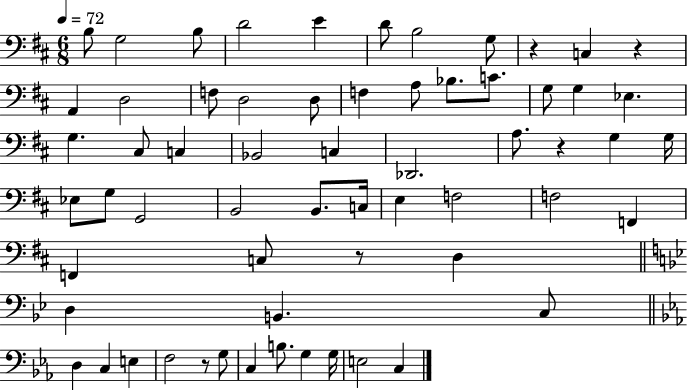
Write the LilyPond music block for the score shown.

{
  \clef bass
  \numericTimeSignature
  \time 6/8
  \key d \major
  \tempo 4 = 72
  b8 g2 b8 | d'2 e'4 | d'8 b2 g8 | r4 c4 r4 | \break a,4 d2 | f8 d2 d8 | f4 a8 bes8. c'8. | g8 g4 ees4. | \break g4. cis8 c4 | bes,2 c4 | des,2. | a8. r4 g4 g16 | \break ees8 g8 g,2 | b,2 b,8. c16 | e4 f2 | f2 f,4 | \break f,4 c8 r8 d4 | \bar "||" \break \key bes \major d4 b,4. c8 | \bar "||" \break \key c \minor d4 c4 e4 | f2 r8 g8 | c4 b8. g4 g16 | e2 c4 | \break \bar "|."
}